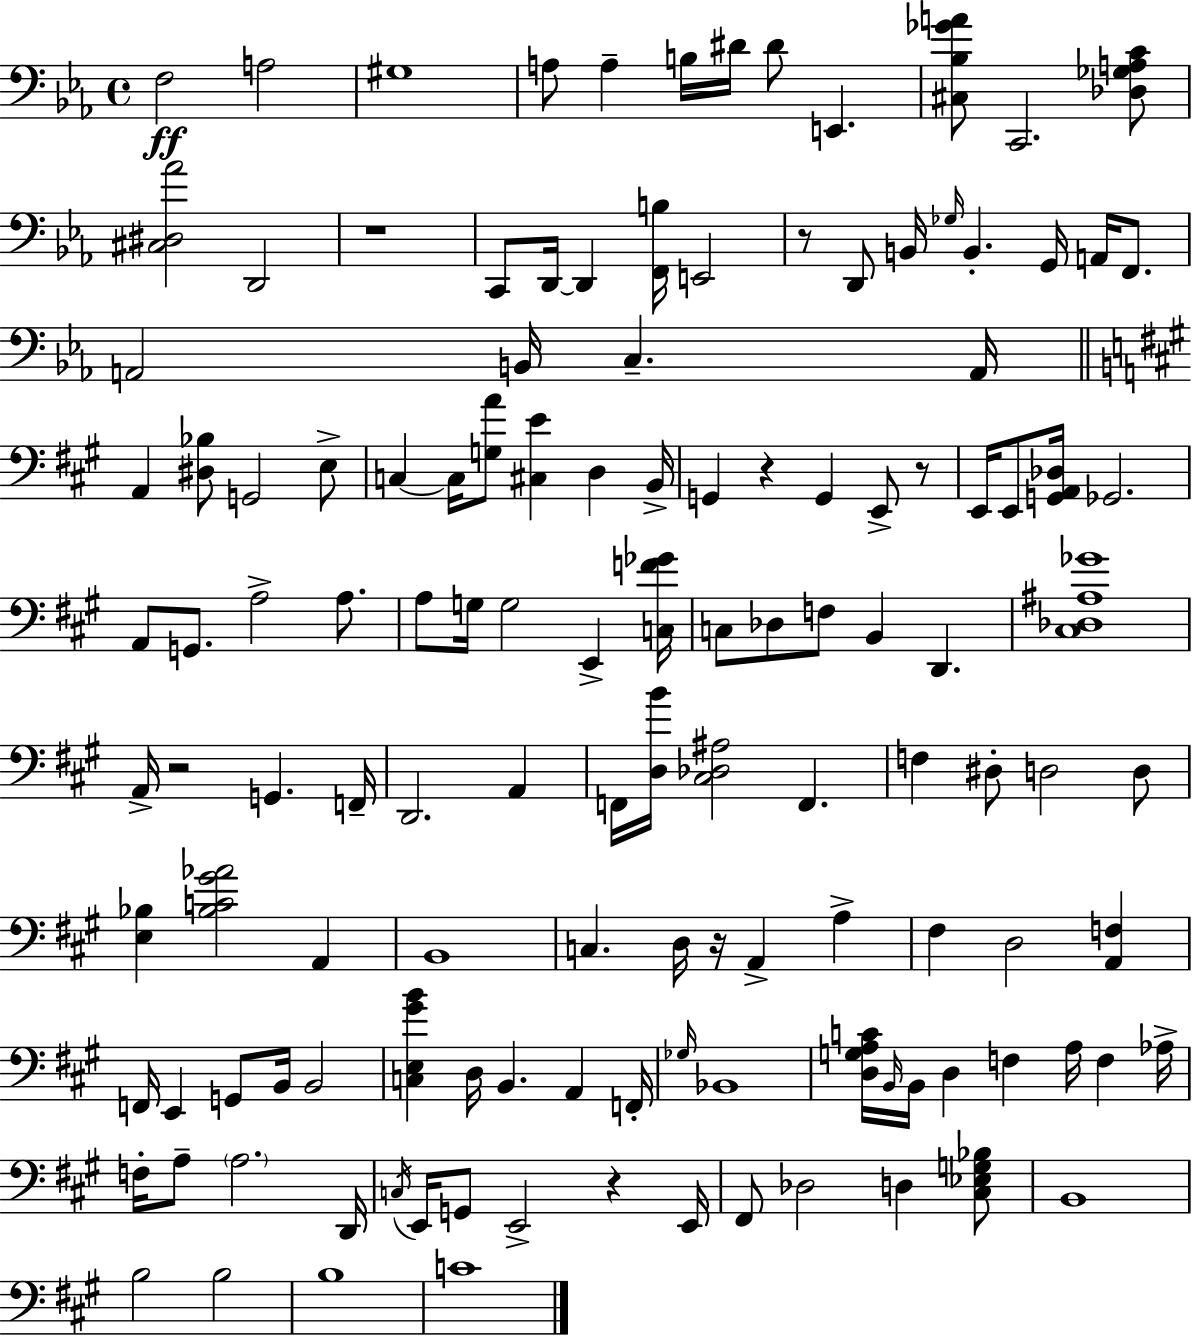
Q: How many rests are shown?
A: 7